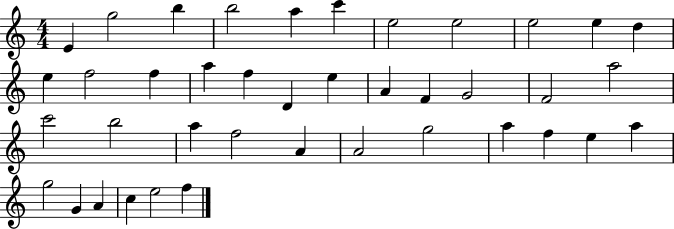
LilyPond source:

{
  \clef treble
  \numericTimeSignature
  \time 4/4
  \key c \major
  e'4 g''2 b''4 | b''2 a''4 c'''4 | e''2 e''2 | e''2 e''4 d''4 | \break e''4 f''2 f''4 | a''4 f''4 d'4 e''4 | a'4 f'4 g'2 | f'2 a''2 | \break c'''2 b''2 | a''4 f''2 a'4 | a'2 g''2 | a''4 f''4 e''4 a''4 | \break g''2 g'4 a'4 | c''4 e''2 f''4 | \bar "|."
}